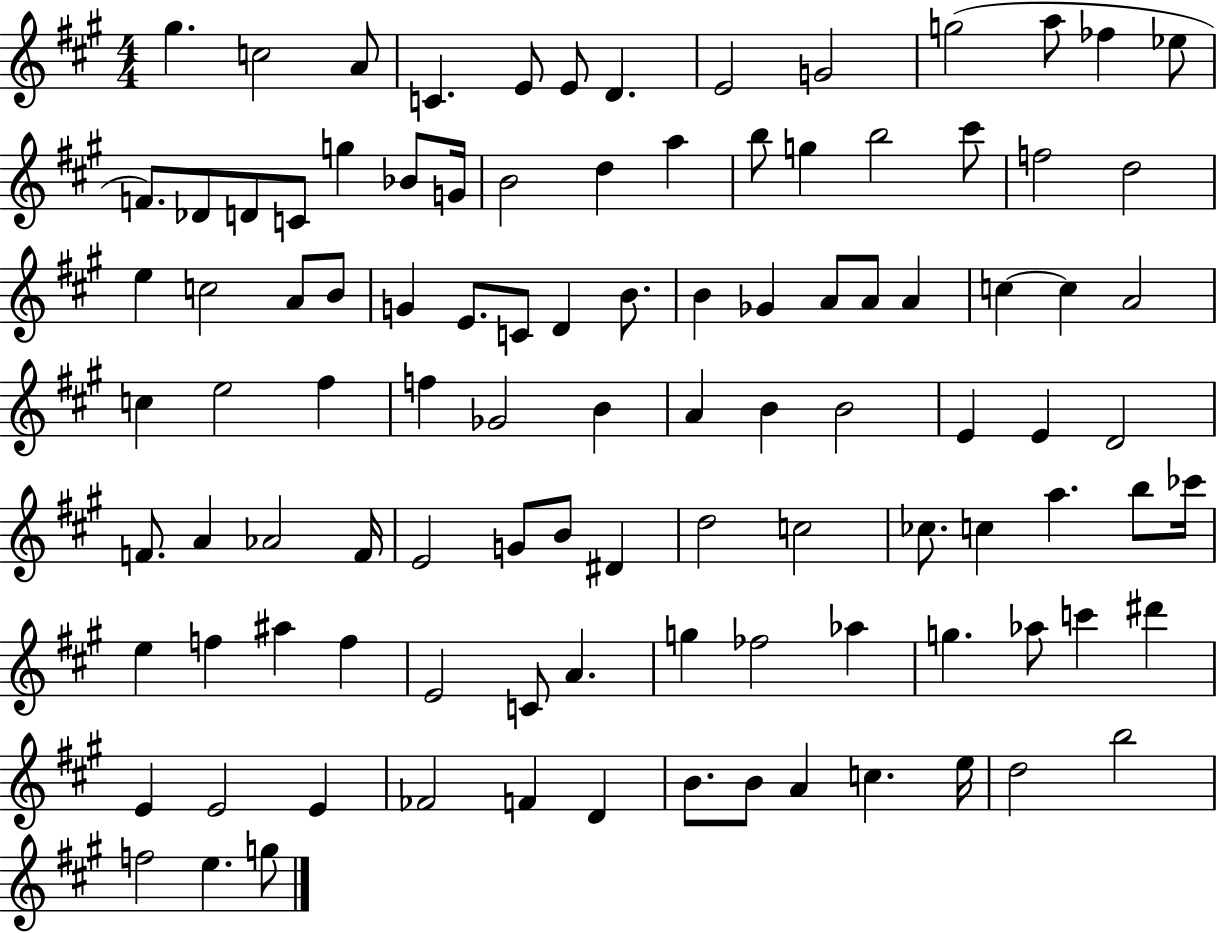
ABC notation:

X:1
T:
M:4/4
L:1/8
K:A
g3 =c4 A | =C3 E E D3 | E4 =G4 | (=g4 a _f2 _e |
=F3/2) _D =D =C =g2 _B =G/2 | B4 d2 a2 | b =g2 b4 c' | =f4 d4 |
e2 =c4 A B | =G2 E3/2 =C D2 B3/2 | B2 _G2 A A A2 | =c2- =c2 A4 |
=c2 e4 f2 | =f2 _G4 B2 | A2 B2 B4 | E2 E2 D4 |
=F3/2 A2 _A4 =F/2 | E4 =G B ^D2 | d4 =c4 | _c3/2 =c2 a3 b _c'/2 |
e2 =f2 ^a2 =f2 | E4 =C A3 | =g2 _f4 _a2 | =g3 _a =c'2 ^d'2 |
E2 E4 E2 | _F4 =F2 D2 | B3/2 B A2 =c3 e/2 | d4 b4 |
=f4 e3 =g |]